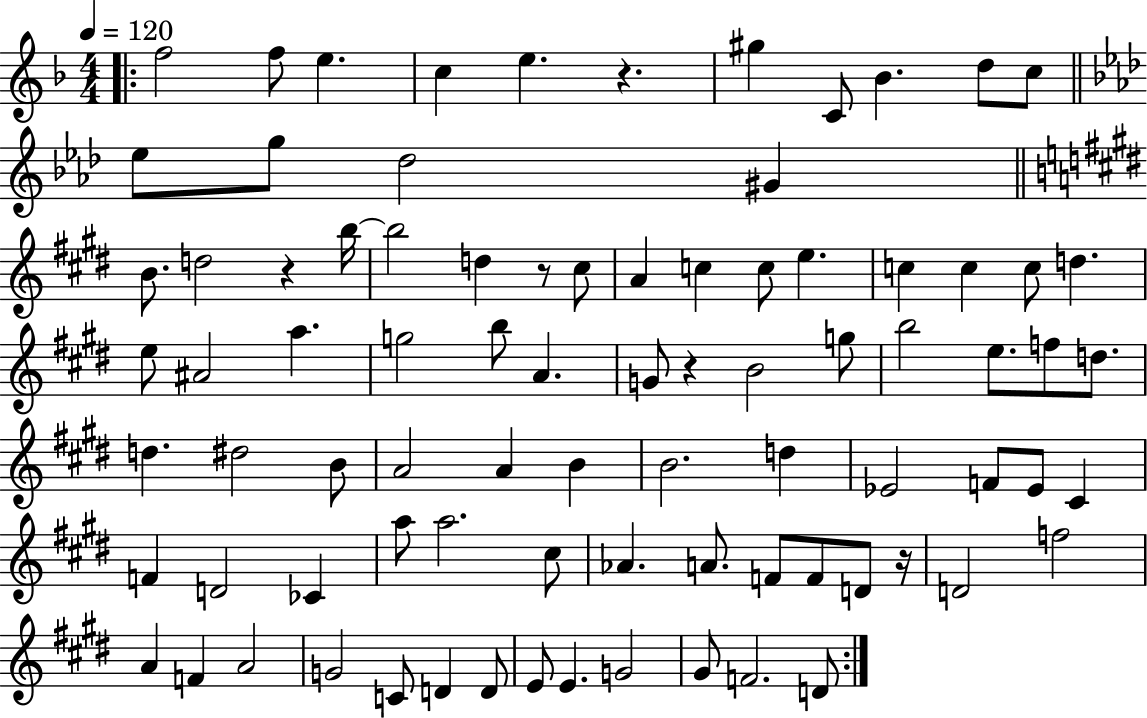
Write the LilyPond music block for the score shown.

{
  \clef treble
  \numericTimeSignature
  \time 4/4
  \key f \major
  \tempo 4 = 120
  \repeat volta 2 { \bar ".|:" f''2 f''8 e''4. | c''4 e''4. r4. | gis''4 c'8 bes'4. d''8 c''8 | \bar "||" \break \key aes \major ees''8 g''8 des''2 gis'4 | \bar "||" \break \key e \major b'8. d''2 r4 b''16~ | b''2 d''4 r8 cis''8 | a'4 c''4 c''8 e''4. | c''4 c''4 c''8 d''4. | \break e''8 ais'2 a''4. | g''2 b''8 a'4. | g'8 r4 b'2 g''8 | b''2 e''8. f''8 d''8. | \break d''4. dis''2 b'8 | a'2 a'4 b'4 | b'2. d''4 | ees'2 f'8 ees'8 cis'4 | \break f'4 d'2 ces'4 | a''8 a''2. cis''8 | aes'4. a'8. f'8 f'8 d'8 r16 | d'2 f''2 | \break a'4 f'4 a'2 | g'2 c'8 d'4 d'8 | e'8 e'4. g'2 | gis'8 f'2. d'8 | \break }
}